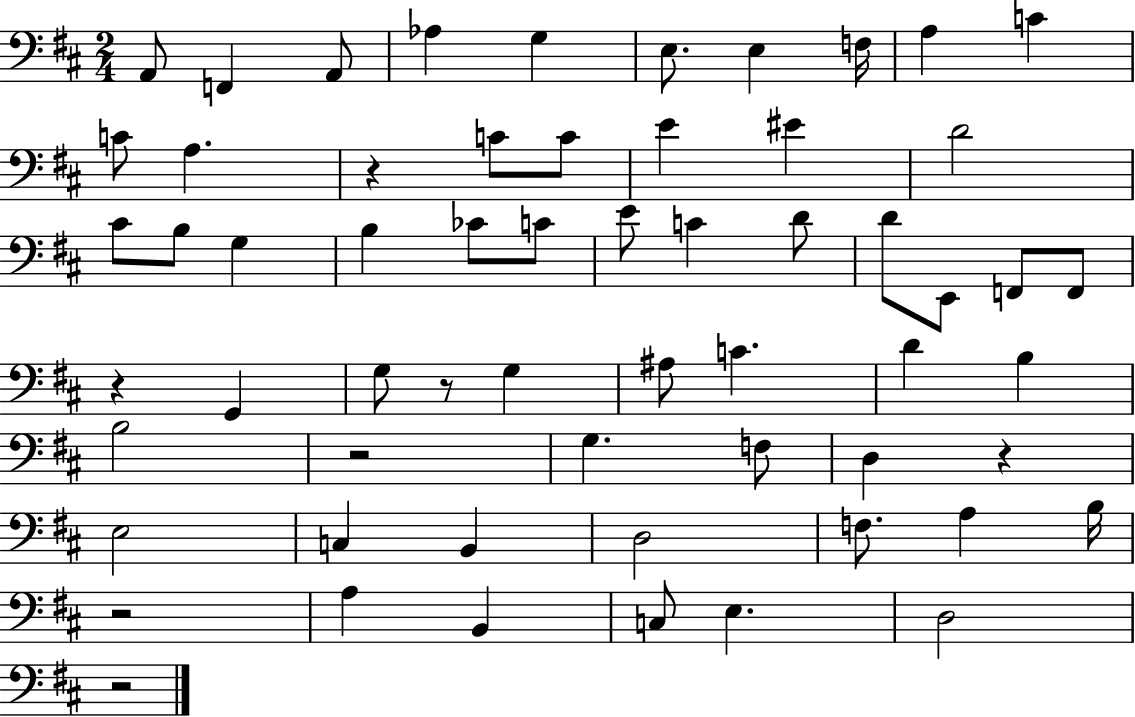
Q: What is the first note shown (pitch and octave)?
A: A2